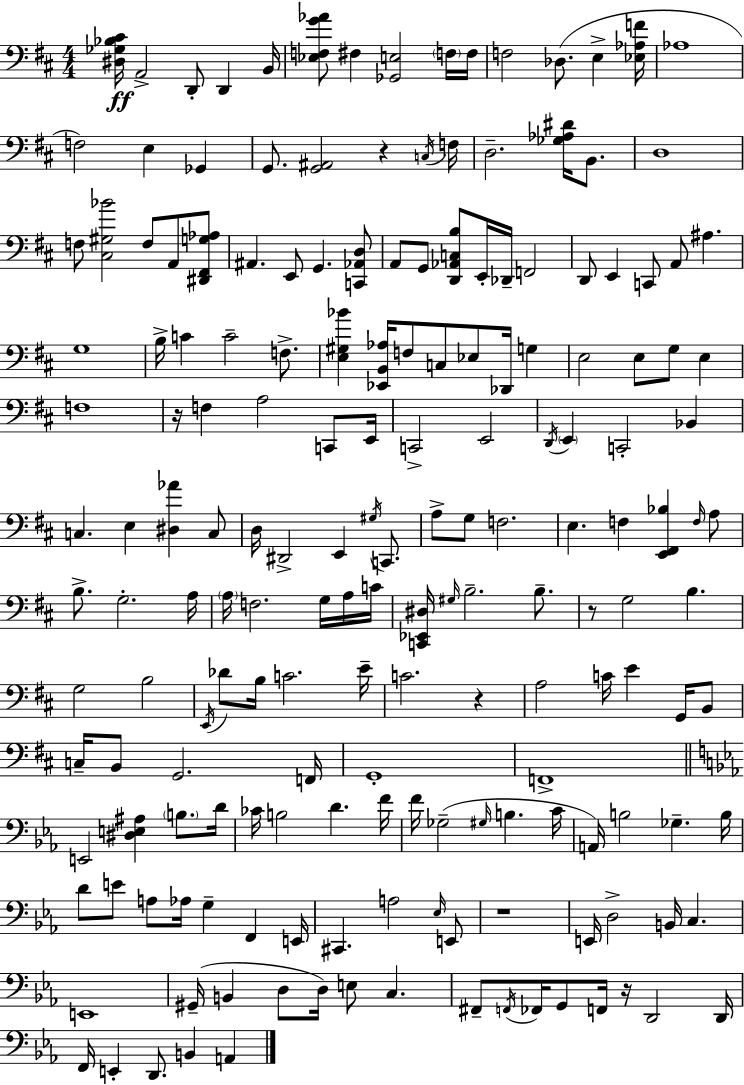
{
  \clef bass
  \numericTimeSignature
  \time 4/4
  \key d \major
  <dis ges bes cis'>16\ff a,2-> d,8-. d,4 b,16 | <ees f g' aes'>8 fis4 <ges, e>2 \parenthesize f16 f16 | f2 des8.( e4-> <ees aes f'>16 | aes1 | \break f2) e4 ges,4 | g,8. <g, ais,>2 r4 \acciaccatura { c16 } f16 | d2.-- <ges aes dis'>16 b,8. | d1 | \break f8 <cis gis bes'>2 f8 a,8 <dis, fis, g aes>8 | ais,4. e,8 g,4. <c, aes, d>8 | a,8 g,8 <d, aes, c b>8 e,16-. des,16-- f,2 | d,8 e,4 c,8 a,8 ais4. | \break g1 | b16-> c'4 c'2-- f8.-> | <e gis bes'>4 <ees, b, aes>16 f8 c8 ees8 des,16 g4 | e2 e8 g8 e4 | \break f1 | r16 f4 a2 c,8 e,16 | c,2-> e,2 | \acciaccatura { d,16 } \parenthesize e,4 c,2-. bes,4 | \break c4. e4 <dis aes'>4 c8 | d16 dis,2-> e,4 \acciaccatura { gis16 } c,8. | a8-> g8 f2. | e4. f4 <e, fis, bes>4 \grace { f16 } a8 | \break b8.-> g2.-. a16 | \parenthesize a16 f2. g16 a16 c'16 | <c, ees, dis>16 \grace { gis16 } b2.-- b8.-- | r8 g2 b4. | \break g2 b2 | \acciaccatura { e,16 } des'8 b16 c'2. e'16-- | c'2. r4 | a2 c'16 e'4 g,16 b,8 | \break c16-- b,8 g,2. f,16 | g,1-. | f,1-> | \bar "||" \break \key ees \major e,2 <dis e ais>4 \parenthesize b8. d'16 | ces'16 b2 d'4. f'16 | f'16 ges2--( \grace { gis16 } b4. c'16 | a,16) b2 ges4.-- b16 | \break d'8 e'8 a8 aes16 g4-- f,4 e,16 | cis,4. a2 \grace { ees16 } e,8 | r1 | e,16 d2-> b,16 c4. | \break e,1 | gis,16--( b,4 d8 d16) e8 c4. | fis,8-- \acciaccatura { f,16 } fes,16 g,8 f,16 r16 d,2 d,16 | f,16 e,4-. d,8. b,4 a,4 | \break \bar "|."
}